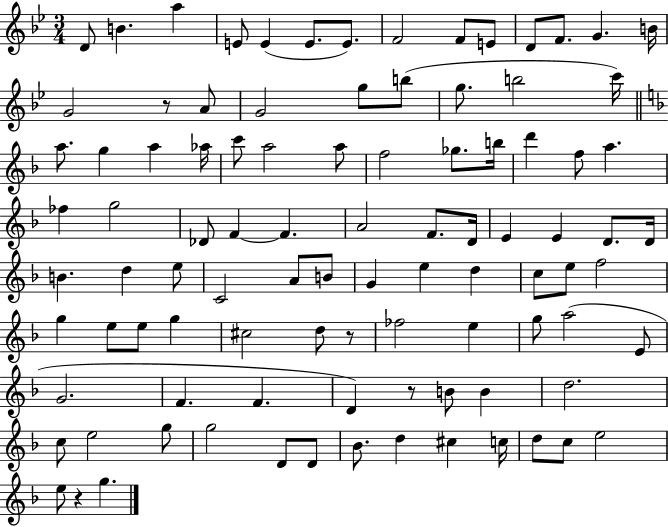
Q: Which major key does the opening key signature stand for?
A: Bb major